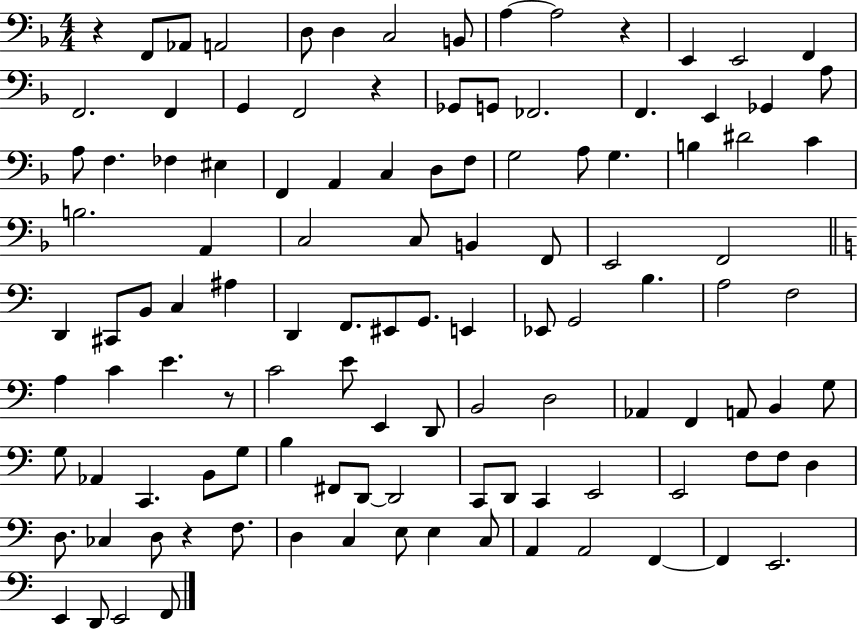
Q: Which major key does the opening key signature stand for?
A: F major